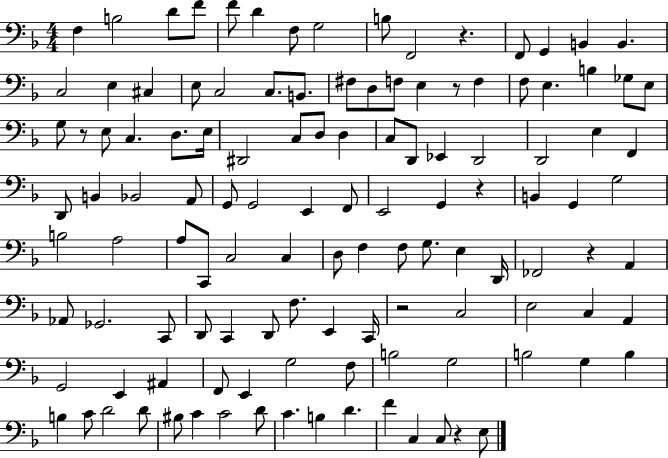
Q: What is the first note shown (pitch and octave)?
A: F3